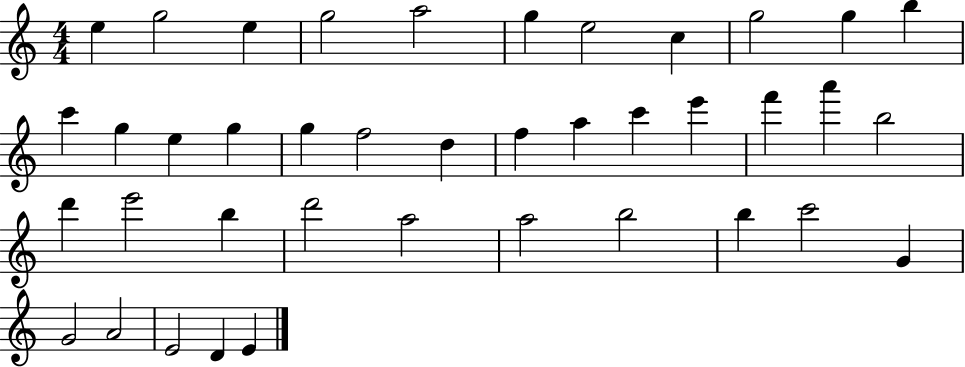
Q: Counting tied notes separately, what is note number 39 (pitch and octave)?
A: D4